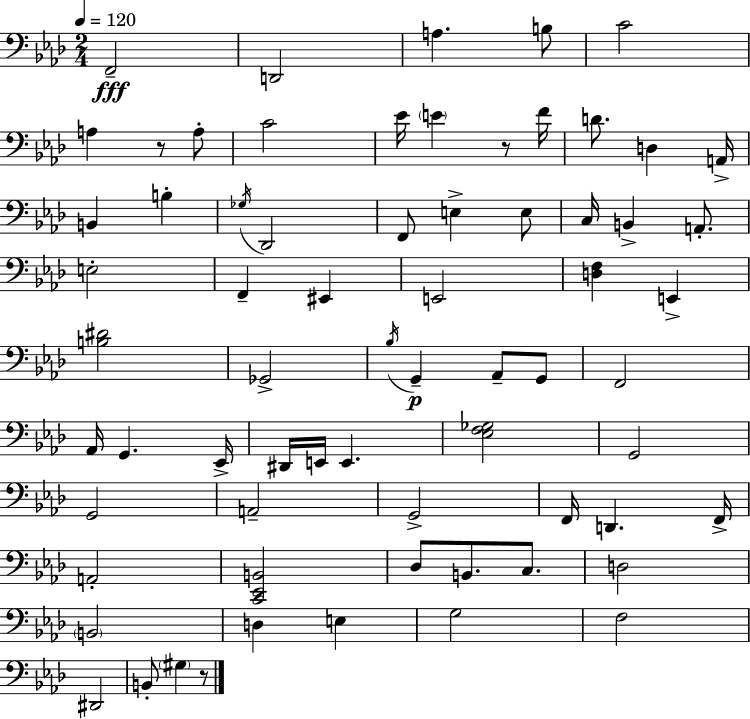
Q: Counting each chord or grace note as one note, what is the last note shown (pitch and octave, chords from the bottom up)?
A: G#3